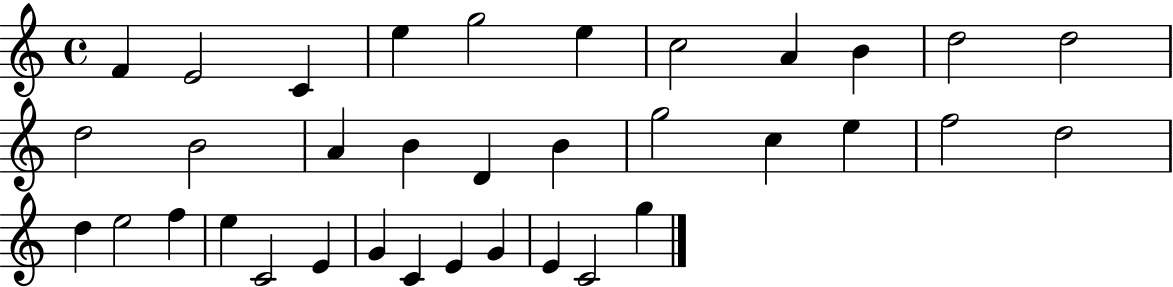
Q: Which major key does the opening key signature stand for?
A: C major